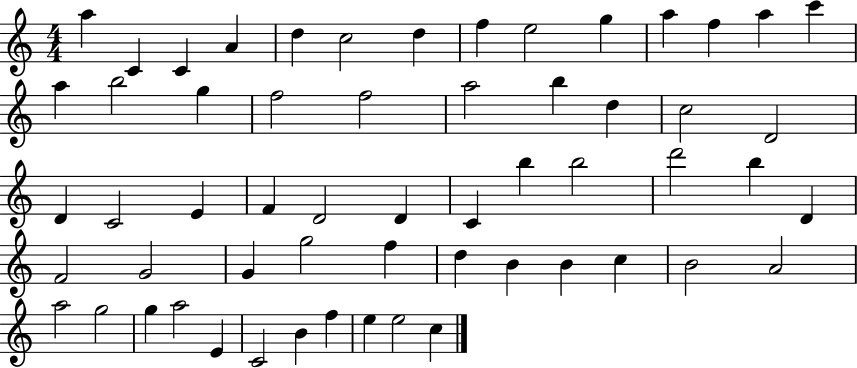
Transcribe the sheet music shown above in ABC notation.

X:1
T:
M:4/4
L:1/8
K:C
a2 C2 C2 A2 | d2 c4 d2 | f2 e4 g2 | a2 f2 a2 c'2 |
a2 b4 g2 | f4 f4 | a4 b2 d2 | c4 D4 |
D2 C4 E2 | F2 D4 D2 | C2 b2 b4 | d'4 b2 D2 |
F4 G4 | G2 g4 f2 | d2 B2 B2 c2 | B4 A4 |
a4 g4 | g2 a4 E2 | C4 B2 f2 | e2 e4 c2 |]